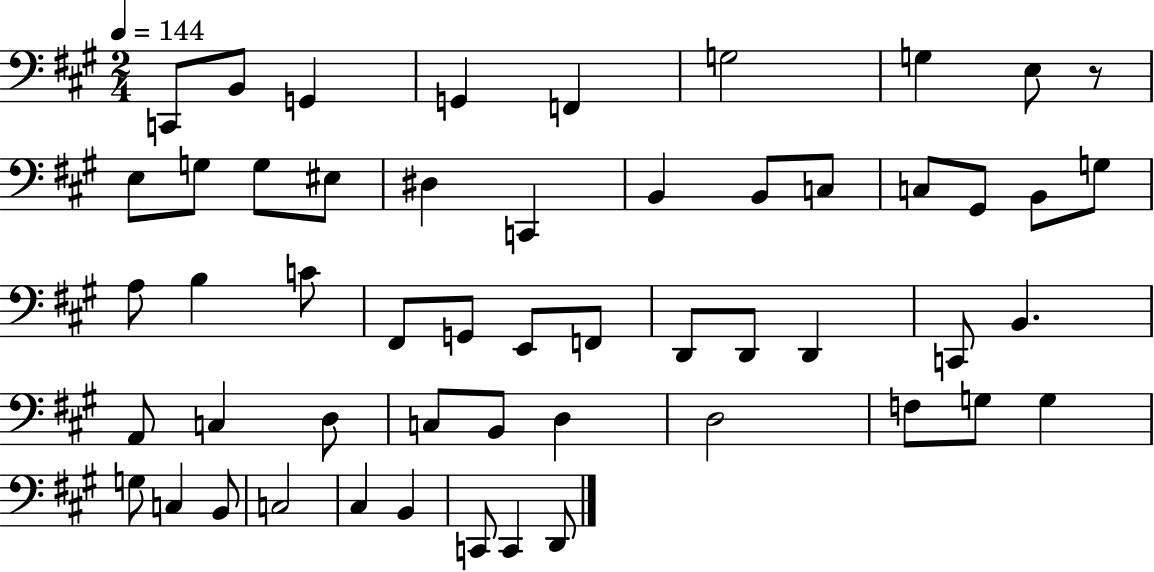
{
  \clef bass
  \numericTimeSignature
  \time 2/4
  \key a \major
  \tempo 4 = 144
  c,8 b,8 g,4 | g,4 f,4 | g2 | g4 e8 r8 | \break e8 g8 g8 eis8 | dis4 c,4 | b,4 b,8 c8 | c8 gis,8 b,8 g8 | \break a8 b4 c'8 | fis,8 g,8 e,8 f,8 | d,8 d,8 d,4 | c,8 b,4. | \break a,8 c4 d8 | c8 b,8 d4 | d2 | f8 g8 g4 | \break g8 c4 b,8 | c2 | cis4 b,4 | c,8 c,4 d,8 | \break \bar "|."
}